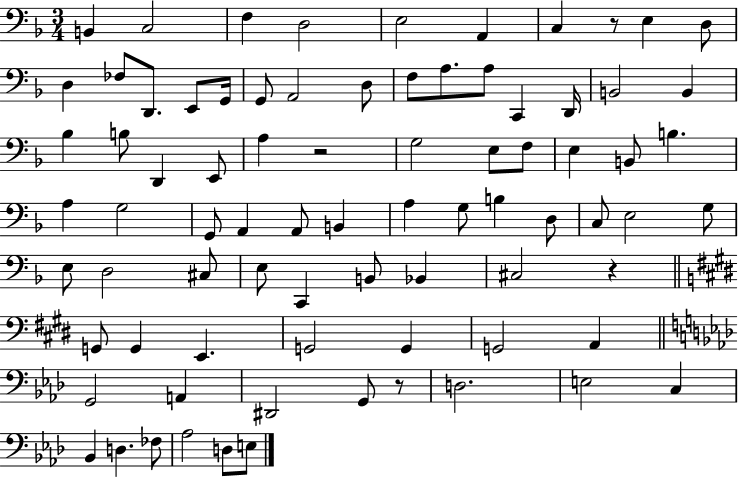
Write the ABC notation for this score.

X:1
T:
M:3/4
L:1/8
K:F clef=bass
=B,,2 C,4 | F,2 D,4 | E,4 A,,2 | C,2 z E,2 D, |
D,2 _F, D,,3/2 E,, G,,/2 | G,, A,,4 D, | F, A,3/2 A, C,,2 D,,/2 | =B,,4 =B,,2 |
B,2 =B, D,,2 E,, | A,2 z4 | G,4 E, F, | E,2 =B,, =B,3 |
A,2 G,4 | G,, A,,2 A,, =B,,2 | A,2 G, =B,2 D, | C, E,4 G, |
E, D,4 ^C, | E, C,,2 =B,, _B,,2 | ^C,4 z2 ||
K:E clef=bass
=G,, =G,,2 E,,3 | =G,,4 =G,,2 | =G,,4 A,,2 ||
K:Ab clef=bass
G,,4 =A,,2 | ^D,,4 G,, z | =D,6 | =E,4 C,2 |
B,,2 =D,3 _F, | A,4 =D, =E, |]